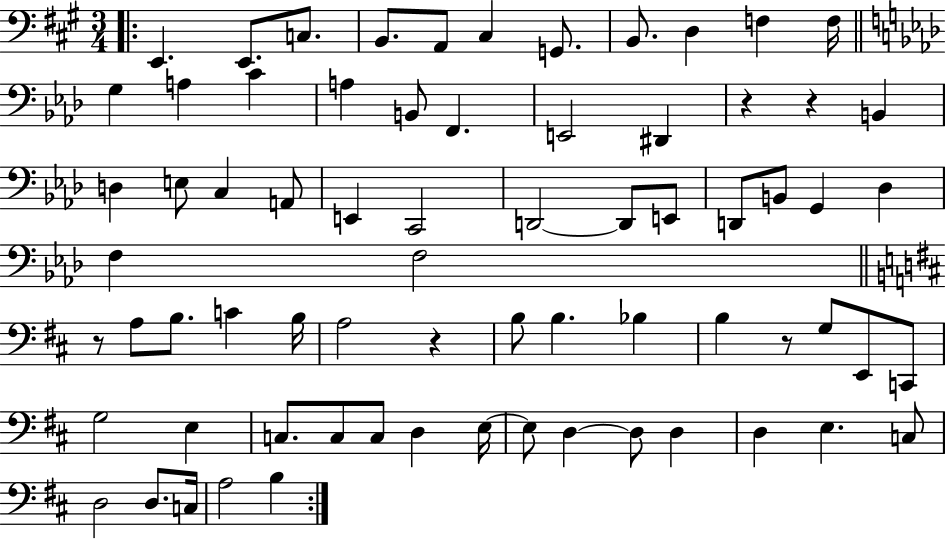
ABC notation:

X:1
T:
M:3/4
L:1/8
K:A clef=bass
|: E,,3 E,,3/2 =C,3/2 | B,,3/2 A,, C,2 =G,,3/2 | B,,3/2 D,2 =F,2 =F,/2 ||
K:Fm clef=bass
G,2 =A,2 C2 | =A,2 =B,, F,,3 | =E,,4 ^D,,2 | z2 z2 =B,,2 |
=D,2 =E, C,2 =A,, | =E,,2 C,,4 | =D,,4- =D,, =E,, | =D,, =B,, G,,2 _D,2 |
F,2 F,4 ||
K:Bm clef=bass
z A, B,3/2 =C2 B,/2 | A,4 z2 | B, B,3 _B,2 | B,2 z G, E,, =C,, |
G,4 E,2 | =C,3/2 =C, =C, D,2 E,/2- | E, D,2- D, D,2 | D,2 E,3 =C, |
D,4 D,3/2 =C,/2 | A,4 B,2 :|